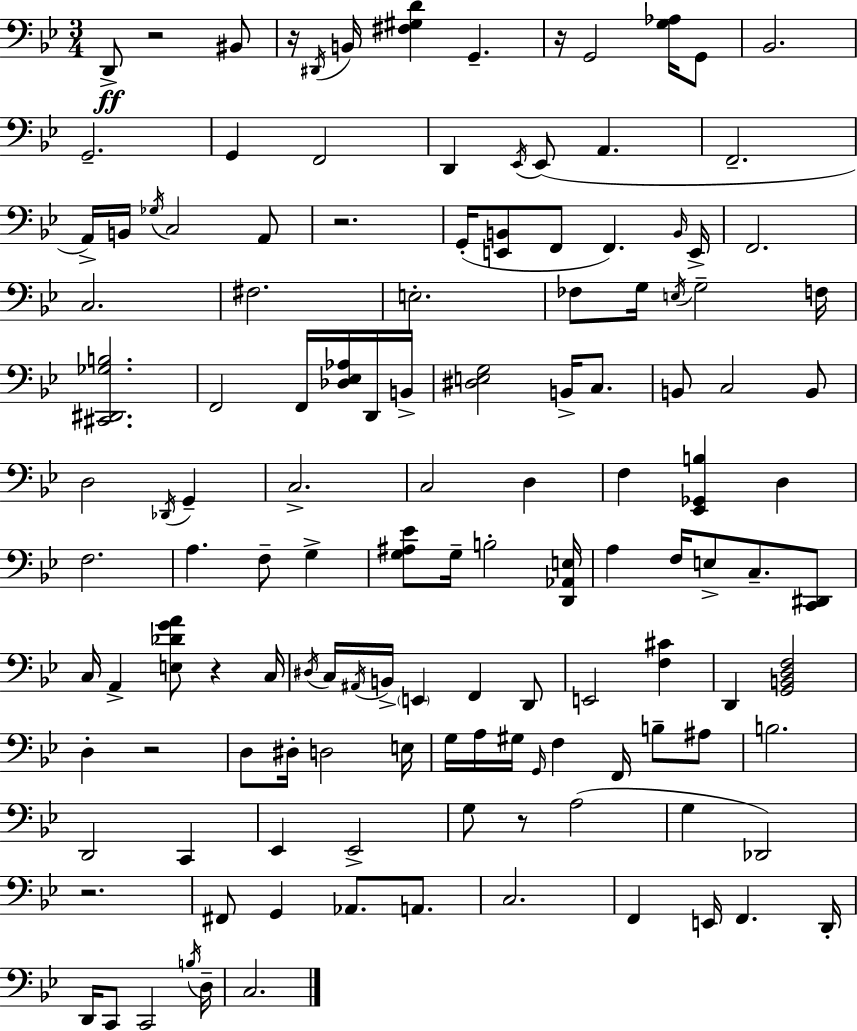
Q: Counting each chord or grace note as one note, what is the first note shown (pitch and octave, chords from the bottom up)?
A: D2